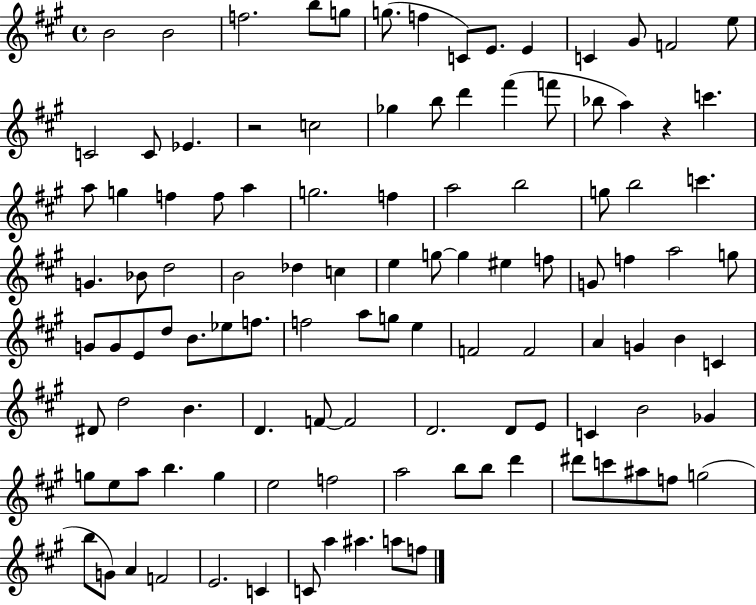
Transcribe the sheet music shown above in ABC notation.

X:1
T:
M:C
L:1/8
K:A
B4 B4 | =f6 b =g | (=g3/2 =f2 =C) E3/2 E2 | =C2 G =F4 e |
=C4 =C _E3 | z4 =c4 | _g2 b d'2 (f'2 =f' | _b a2) z2 =c'3 |
a =g2 =f2 =f a2 | =g6 =f2 | a4 b4 | =g b4 =c'3 |
=G3 _B d4 | B4 _d2 =c2 | e2 =g- =g2 ^e2 =f | =G =f2 a4 =g |
=G =G E d B3/2 _e =f3/2 | =f4 a =g e2 | =F4 =F4 | A2 =G2 B2 =C2 |
^D =d4 B3 | D3 =F- =F4 | D6 D E | =C2 B4 _G2 |
=g e a b3 =g2 | e4 =f4 | a4 b b d'2 | ^d' =c' ^a =f (=g4 |
b =G) A2 =F4 | E6 =C2 | =C a2 ^a3 =a =f |]